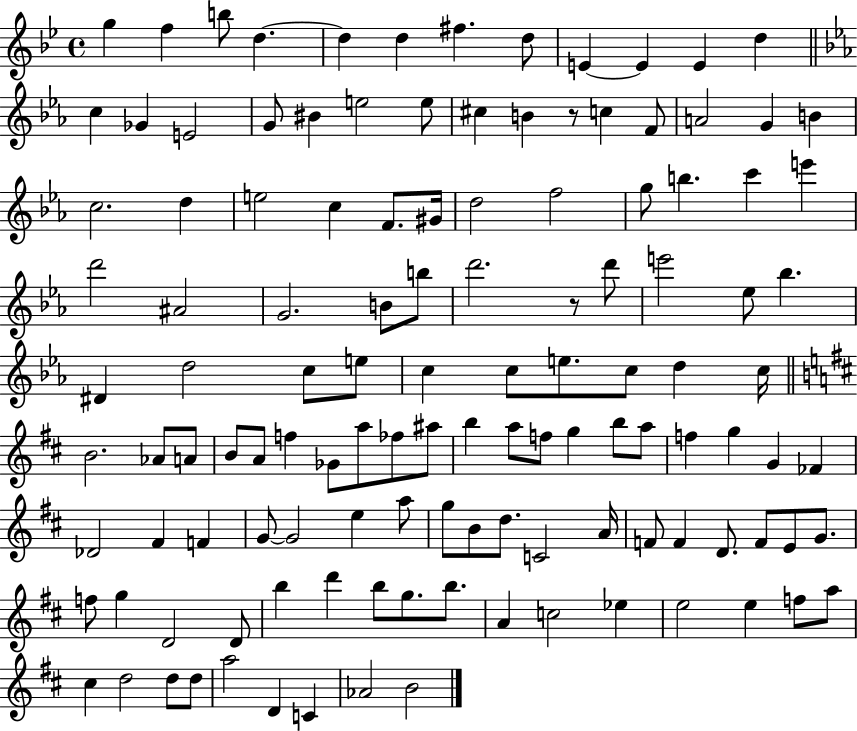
G5/q F5/q B5/e D5/q. D5/q D5/q F#5/q. D5/e E4/q E4/q E4/q D5/q C5/q Gb4/q E4/h G4/e B#4/q E5/h E5/e C#5/q B4/q R/e C5/q F4/e A4/h G4/q B4/q C5/h. D5/q E5/h C5/q F4/e. G#4/s D5/h F5/h G5/e B5/q. C6/q E6/q D6/h A#4/h G4/h. B4/e B5/e D6/h. R/e D6/e E6/h Eb5/e Bb5/q. D#4/q D5/h C5/e E5/e C5/q C5/e E5/e. C5/e D5/q C5/s B4/h. Ab4/e A4/e B4/e A4/e F5/q Gb4/e A5/e Fb5/e A#5/e B5/q A5/e F5/e G5/q B5/e A5/e F5/q G5/q G4/q Fb4/q Db4/h F#4/q F4/q G4/e G4/h E5/q A5/e G5/e B4/e D5/e. C4/h A4/s F4/e F4/q D4/e. F4/e E4/e G4/e. F5/e G5/q D4/h D4/e B5/q D6/q B5/e G5/e. B5/e. A4/q C5/h Eb5/q E5/h E5/q F5/e A5/e C#5/q D5/h D5/e D5/e A5/h D4/q C4/q Ab4/h B4/h